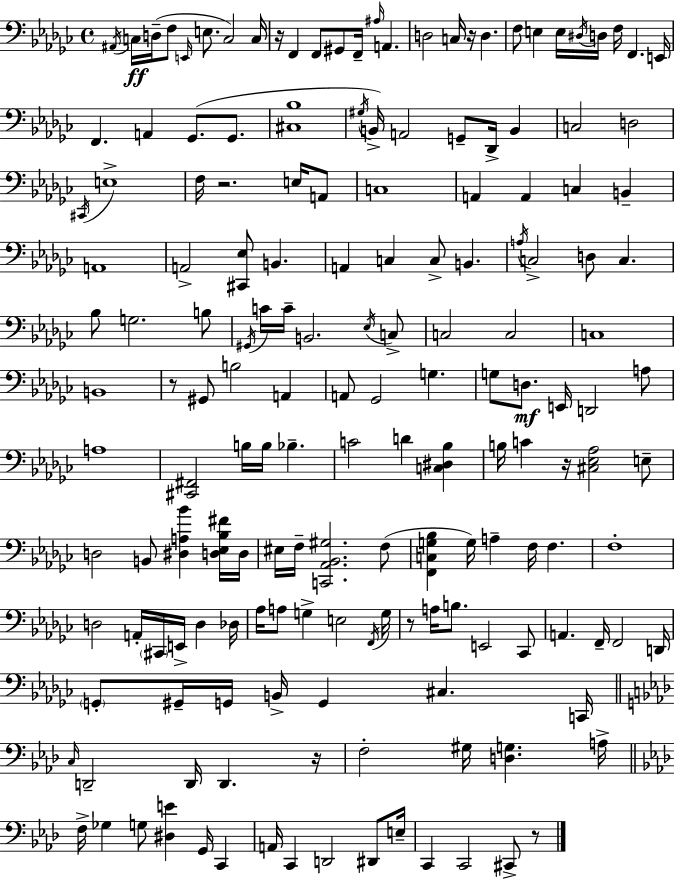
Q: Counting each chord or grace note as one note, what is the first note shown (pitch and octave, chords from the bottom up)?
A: A#2